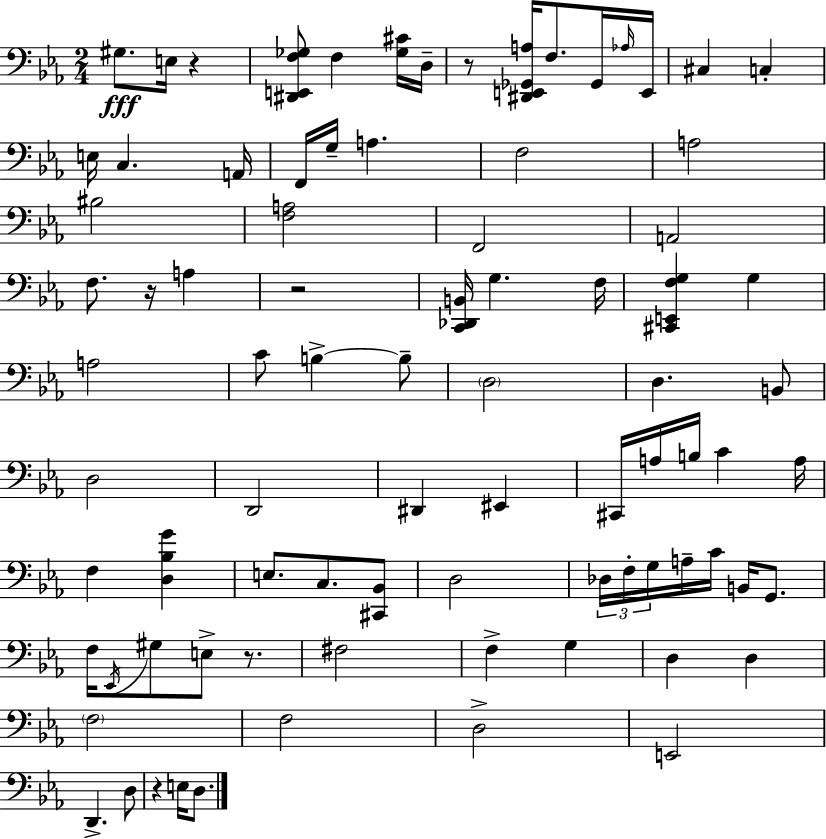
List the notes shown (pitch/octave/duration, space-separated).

G#3/e. E3/s R/q [D#2,E2,F3,Gb3]/e F3/q [Gb3,C#4]/s D3/s R/e [D#2,E2,Gb2,A3]/s F3/e. Gb2/s {Ab3/s} E2/s C#3/q C3/q E3/s C3/q. A2/s F2/s G3/s A3/q. F3/h A3/h B#3/h [F3,A3]/h F2/h A2/h F3/e. R/s A3/q R/h [C2,Db2,B2]/s G3/q. F3/s [C#2,E2,F3,G3]/q G3/q A3/h C4/e B3/q B3/e D3/h D3/q. B2/e D3/h D2/h D#2/q E#2/q C#2/s A3/s B3/s C4/q A3/s F3/q [D3,Bb3,G4]/q E3/e. C3/e. [C#2,Bb2]/e D3/h 3(Db3/s F3/s G3/s) A3/s C4/s B2/s G2/e. F3/s {Eb2/s} G#3/e E3/e R/e. F#3/h F3/q G3/q D3/q D3/q F3/h F3/h D3/h E2/h D2/q. D3/e R/q E3/s D3/e.